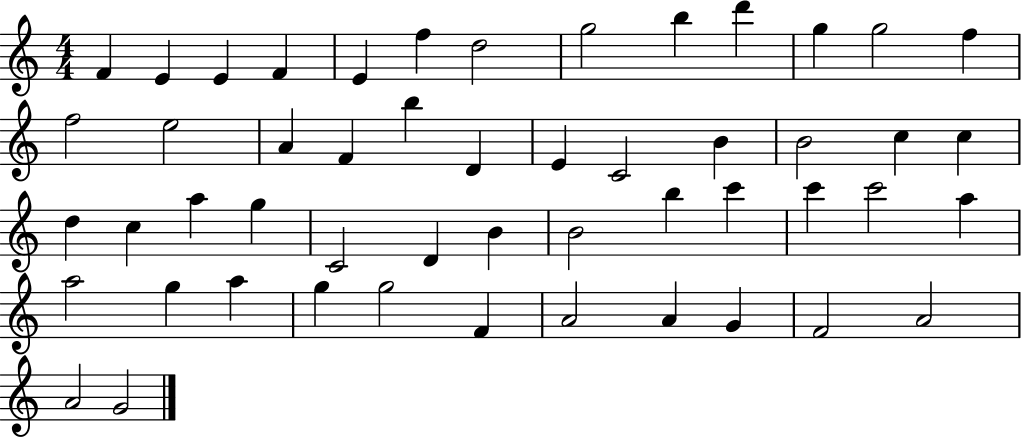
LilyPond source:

{
  \clef treble
  \numericTimeSignature
  \time 4/4
  \key c \major
  f'4 e'4 e'4 f'4 | e'4 f''4 d''2 | g''2 b''4 d'''4 | g''4 g''2 f''4 | \break f''2 e''2 | a'4 f'4 b''4 d'4 | e'4 c'2 b'4 | b'2 c''4 c''4 | \break d''4 c''4 a''4 g''4 | c'2 d'4 b'4 | b'2 b''4 c'''4 | c'''4 c'''2 a''4 | \break a''2 g''4 a''4 | g''4 g''2 f'4 | a'2 a'4 g'4 | f'2 a'2 | \break a'2 g'2 | \bar "|."
}